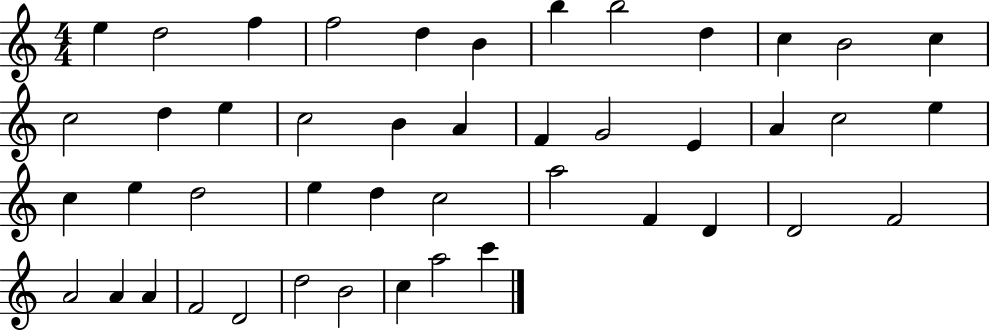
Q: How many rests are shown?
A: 0